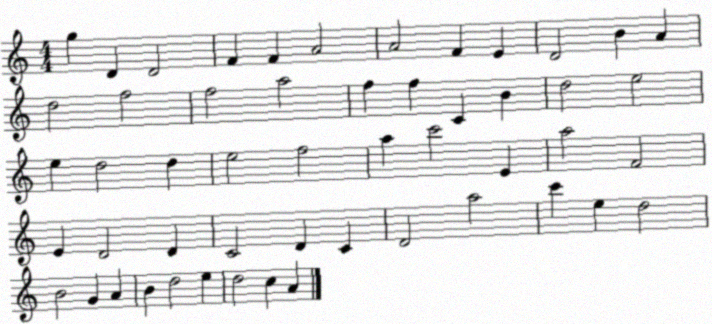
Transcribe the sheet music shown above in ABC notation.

X:1
T:
M:4/4
L:1/8
K:C
g2 D2 D4 | F2 F2 A4 | A4 F2 E2 | D4 B2 A2 |
d4 f4 | f4 a4 | f2 f2 C2 B2 | d4 e4 |
e2 d4 d2 | e4 f4 | a2 c'4 E2 | a4 F4 |
E2 D4 D2 | C4 D2 C2 | D4 a4 | c'2 e2 d4 |
B4 G2 A2 | B2 d4 e2 | d4 c2 A2 |]